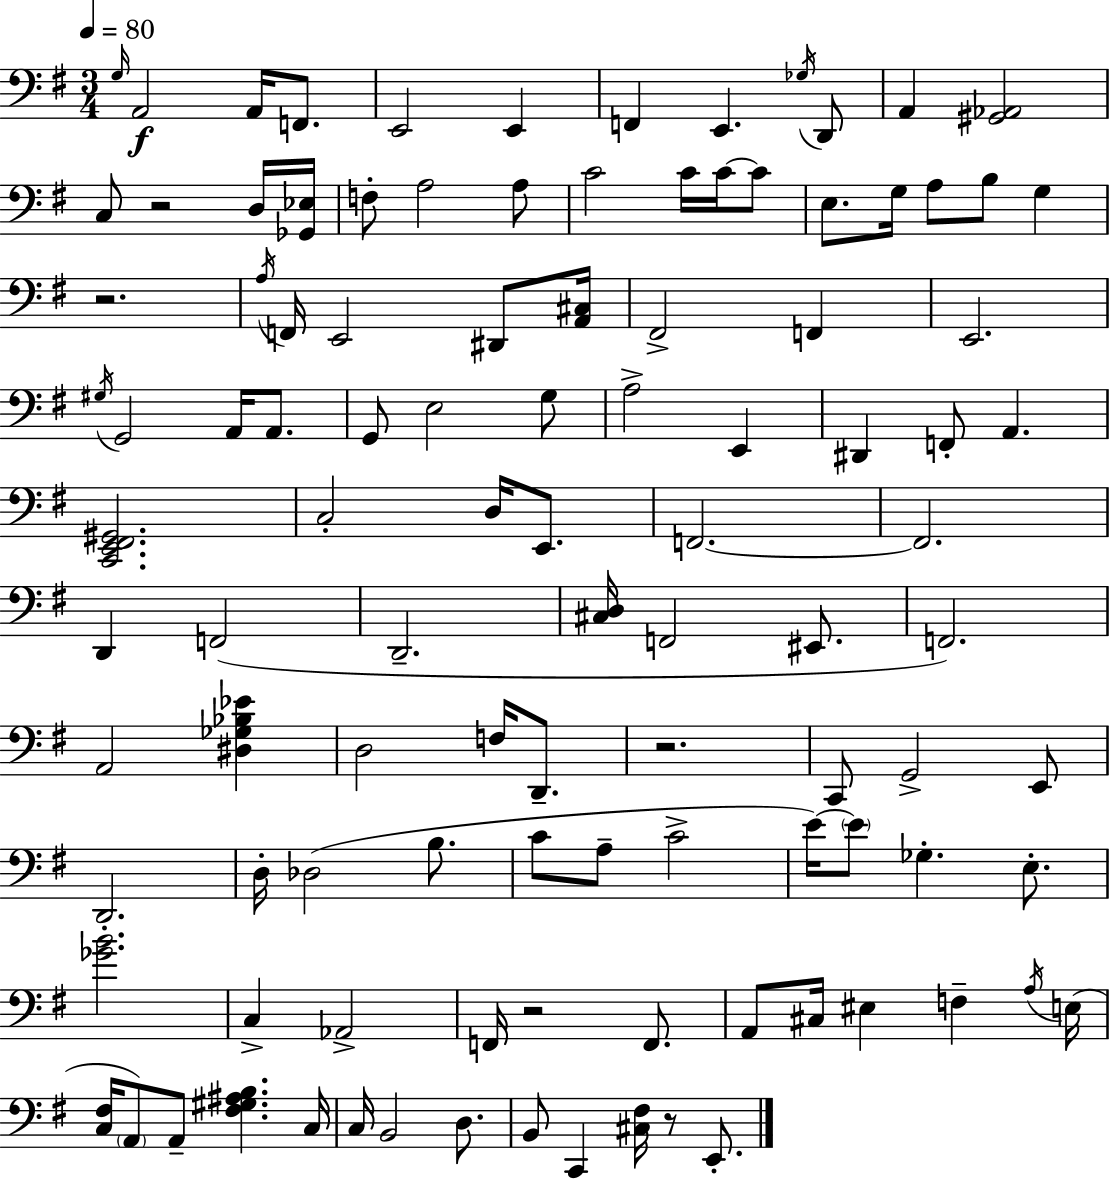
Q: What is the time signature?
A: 3/4